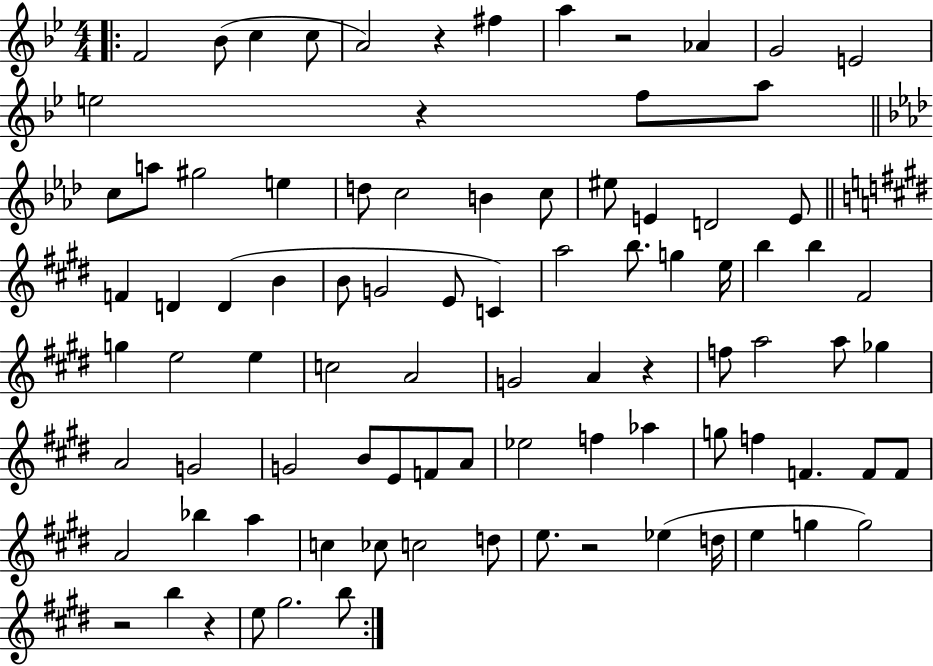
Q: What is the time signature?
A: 4/4